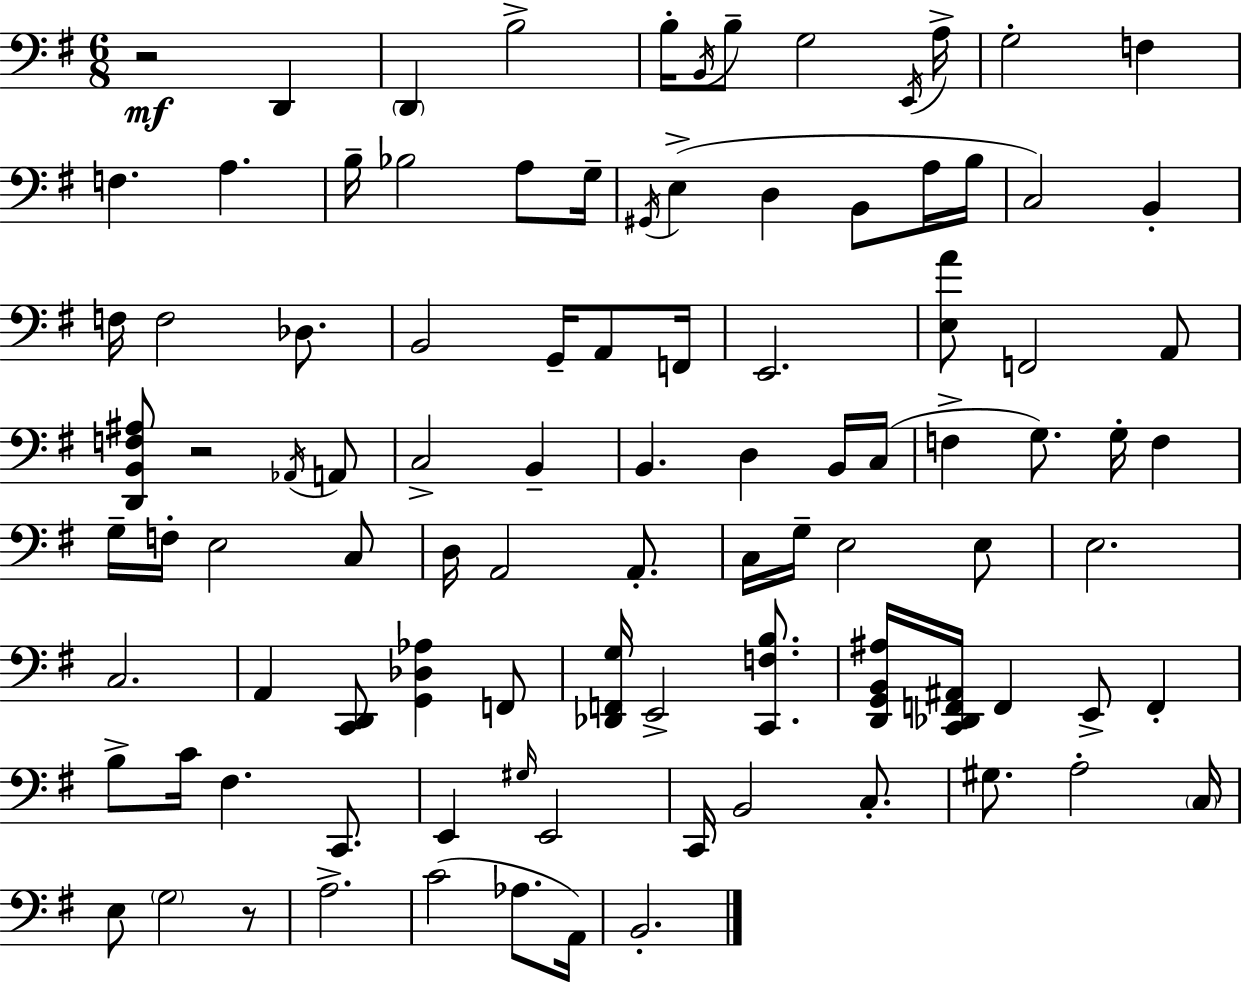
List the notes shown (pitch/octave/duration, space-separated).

R/h D2/q D2/q B3/h B3/s {B2/s} B3/e G3/h {E2/s} A3/s G3/h F3/q F3/q. A3/q. B3/s Bb3/h A3/e G3/s {G#2/s} E3/q D3/q B2/e A3/s B3/s C3/h B2/q F3/s F3/h Db3/e. B2/h G2/s A2/e F2/s E2/h. [E3,A4]/e F2/h A2/e [D2,B2,F3,A#3]/e R/h {Ab2/s} A2/e C3/h B2/q B2/q. D3/q B2/s C3/s F3/q G3/e. G3/s F3/q G3/s F3/s E3/h C3/e D3/s A2/h A2/e. C3/s G3/s E3/h E3/e E3/h. C3/h. A2/q [C2,D2]/e [G2,Db3,Ab3]/q F2/e [Db2,F2,G3]/s E2/h [C2,F3,B3]/e. [D2,G2,B2,A#3]/s [C2,Db2,F2,A#2]/s F2/q E2/e F2/q B3/e C4/s F#3/q. C2/e. E2/q {G#3/s} E2/h C2/s B2/h C3/e. G#3/e. A3/h C3/s E3/e G3/h R/e A3/h. C4/h Ab3/e. A2/s B2/h.